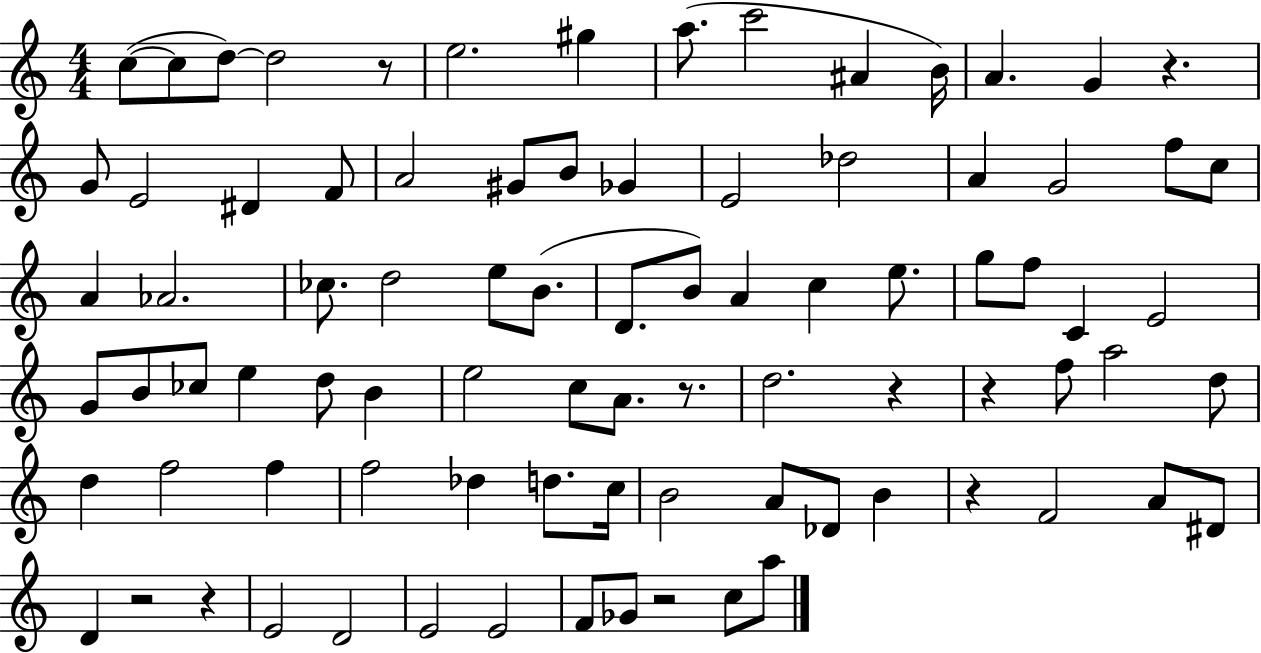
{
  \clef treble
  \numericTimeSignature
  \time 4/4
  \key c \major
  c''8~( c''8 d''8~) d''2 r8 | e''2. gis''4 | a''8.( c'''2 ais'4 b'16) | a'4. g'4 r4. | \break g'8 e'2 dis'4 f'8 | a'2 gis'8 b'8 ges'4 | e'2 des''2 | a'4 g'2 f''8 c''8 | \break a'4 aes'2. | ces''8. d''2 e''8 b'8.( | d'8. b'8) a'4 c''4 e''8. | g''8 f''8 c'4 e'2 | \break g'8 b'8 ces''8 e''4 d''8 b'4 | e''2 c''8 a'8. r8. | d''2. r4 | r4 f''8 a''2 d''8 | \break d''4 f''2 f''4 | f''2 des''4 d''8. c''16 | b'2 a'8 des'8 b'4 | r4 f'2 a'8 dis'8 | \break d'4 r2 r4 | e'2 d'2 | e'2 e'2 | f'8 ges'8 r2 c''8 a''8 | \break \bar "|."
}